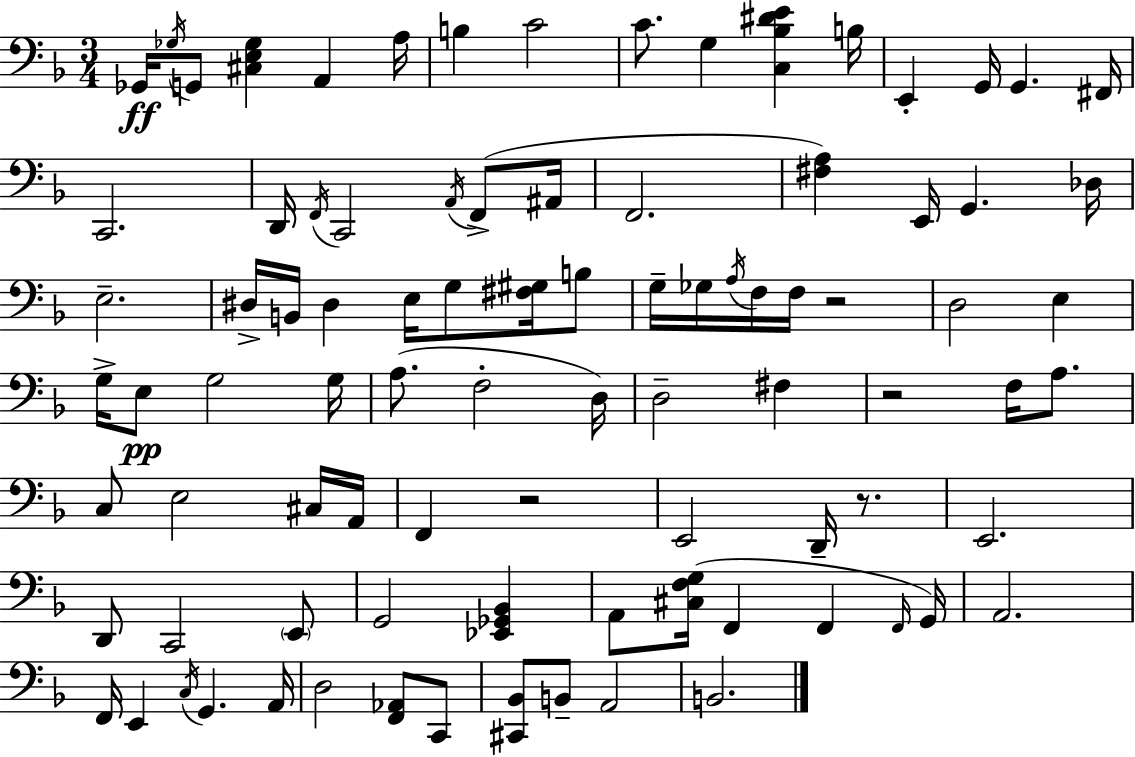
Gb2/s {Gb3/s} G2/e [C#3,E3,Gb3]/q A2/q A3/s B3/q C4/h C4/e. G3/q [C3,Bb3,D#4,E4]/q B3/s E2/q G2/s G2/q. F#2/s C2/h. D2/s {F2/s} C2/h {A2/s} F2/e A#2/s F2/h. [F#3,A3]/q E2/s G2/q. Db3/s E3/h. D#3/s B2/s D#3/q E3/s G3/e [F#3,G#3]/s B3/e G3/s Gb3/s {A3/s} F3/s F3/s R/h D3/h E3/q G3/s E3/e G3/h G3/s A3/e. F3/h D3/s D3/h F#3/q R/h F3/s A3/e. C3/e E3/h C#3/s A2/s F2/q R/h E2/h D2/s R/e. E2/h. D2/e C2/h E2/e G2/h [Eb2,Gb2,Bb2]/q A2/e [C#3,F3,G3]/s F2/q F2/q {F2/s} G2/s A2/h. F2/s E2/q {C3/s} G2/q. A2/s D3/h [F2,Ab2]/e C2/e [C#2,Bb2]/e B2/e A2/h B2/h.